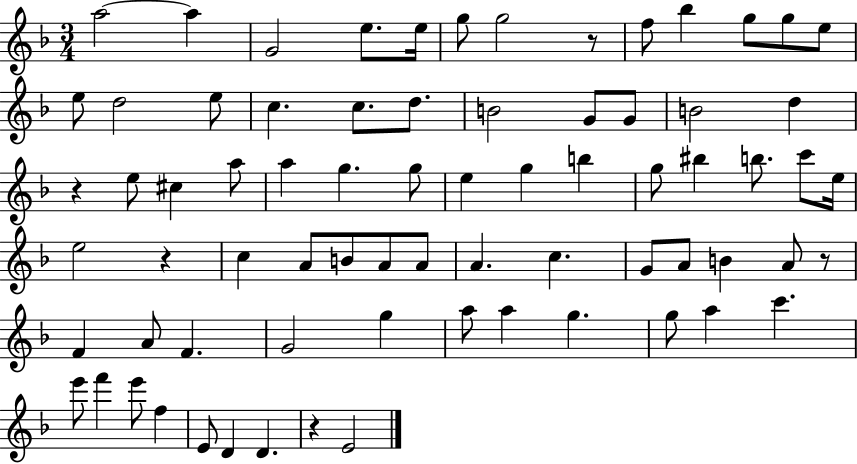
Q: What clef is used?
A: treble